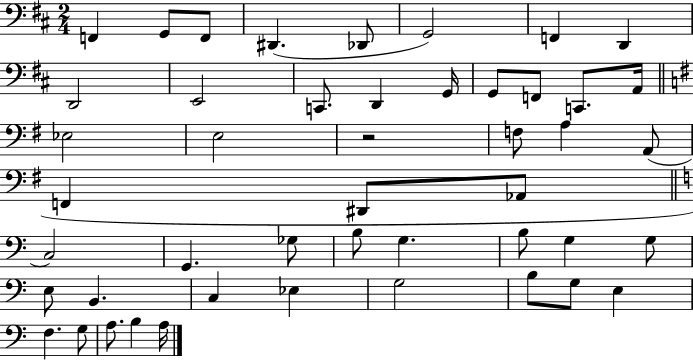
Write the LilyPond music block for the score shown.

{
  \clef bass
  \numericTimeSignature
  \time 2/4
  \key d \major
  f,4 g,8 f,8 | dis,4.( des,8 | g,2) | f,4 d,4 | \break d,2 | e,2 | c,8. d,4 g,16 | g,8 f,8 c,8. a,16 | \break \bar "||" \break \key g \major ees2 | e2 | r2 | f8 a4 a,8( | \break f,4 dis,8 aes,8 | \bar "||" \break \key c \major c2) | g,4. ges8 | b8 g4. | b8 g4 g8 | \break e8 b,4. | c4 ees4 | g2 | b8 g8 e4 | \break f4. g8 | a8. b4 a16 | \bar "|."
}